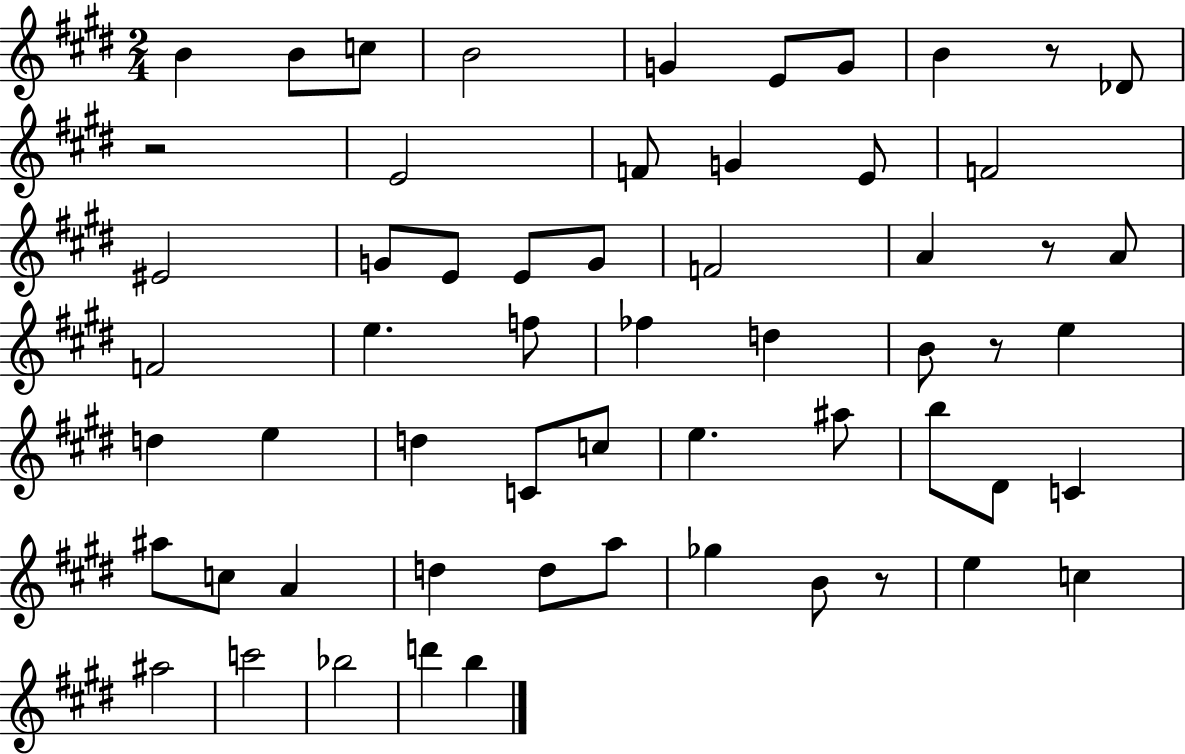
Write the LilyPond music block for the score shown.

{
  \clef treble
  \numericTimeSignature
  \time 2/4
  \key e \major
  b'4 b'8 c''8 | b'2 | g'4 e'8 g'8 | b'4 r8 des'8 | \break r2 | e'2 | f'8 g'4 e'8 | f'2 | \break eis'2 | g'8 e'8 e'8 g'8 | f'2 | a'4 r8 a'8 | \break f'2 | e''4. f''8 | fes''4 d''4 | b'8 r8 e''4 | \break d''4 e''4 | d''4 c'8 c''8 | e''4. ais''8 | b''8 dis'8 c'4 | \break ais''8 c''8 a'4 | d''4 d''8 a''8 | ges''4 b'8 r8 | e''4 c''4 | \break ais''2 | c'''2 | bes''2 | d'''4 b''4 | \break \bar "|."
}